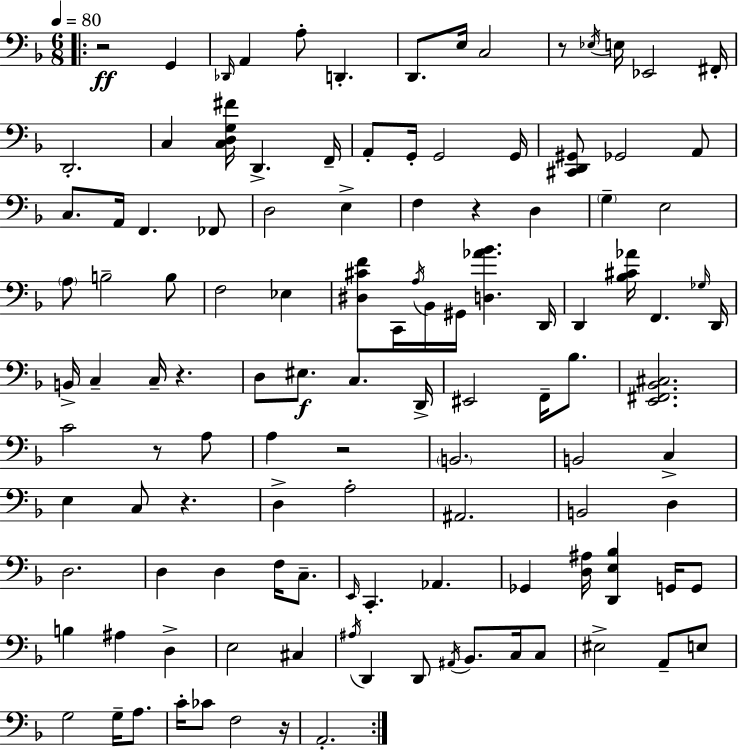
{
  \clef bass
  \numericTimeSignature
  \time 6/8
  \key d \minor
  \tempo 4 = 80
  \repeat volta 2 { \bar ".|:" r2\ff g,4 | \grace { des,16 } a,4 a8-. d,4.-. | d,8. e16 c2 | r8 \acciaccatura { ees16 } e16 ees,2 fis,16-. | \break d,2.-. | c4 <c d g fis'>16 d,4.-> f,16-- | a,8-. g,16-. g,2 g,16 | <cis, d, gis,>8 ges,2 a,8 | \break c8. a,16 f,4. fes,8 | d2 e4-> | f4 r4 d4 | \parenthesize g4-- e2 | \break \parenthesize a8 b2-- b8 | f2 ees4 | <dis cis' f'>8 c,16 \acciaccatura { a16 } bes,16 gis,16 <d aes' bes'>4. d,16 | d,4 <bes cis' aes'>16 f,4. \grace { ges16 } d,16 | \break b,16-> c4-- c16-- r4. | d8 eis8.\f c4. d,16-> | eis,2 f,16-- bes8. | <e, fis, bes, cis>2. | \break c'2 r8 a8 | a4 r2 | \parenthesize b,2. | b,2 c4-> | \break e4 c8 r4. | d4-> a2-. | ais,2. | b,2 d4 | \break d2. | d4 d4 f16 c8.-- | \grace { e,16 } c,4.-. aes,4. | ges,4 <d ais>16 <d, e bes>4 g,16 g,8 | \break b4 ais4 d4-> | e2 cis4 | \acciaccatura { ais16 } d,4 d,8 \acciaccatura { ais,16 } bes,8. c16 c8 | eis2-> a,8-- e8 | \break g2 g16-- a8. | c'16-. ces'8 f2 r16 | a,2.-. | }
}